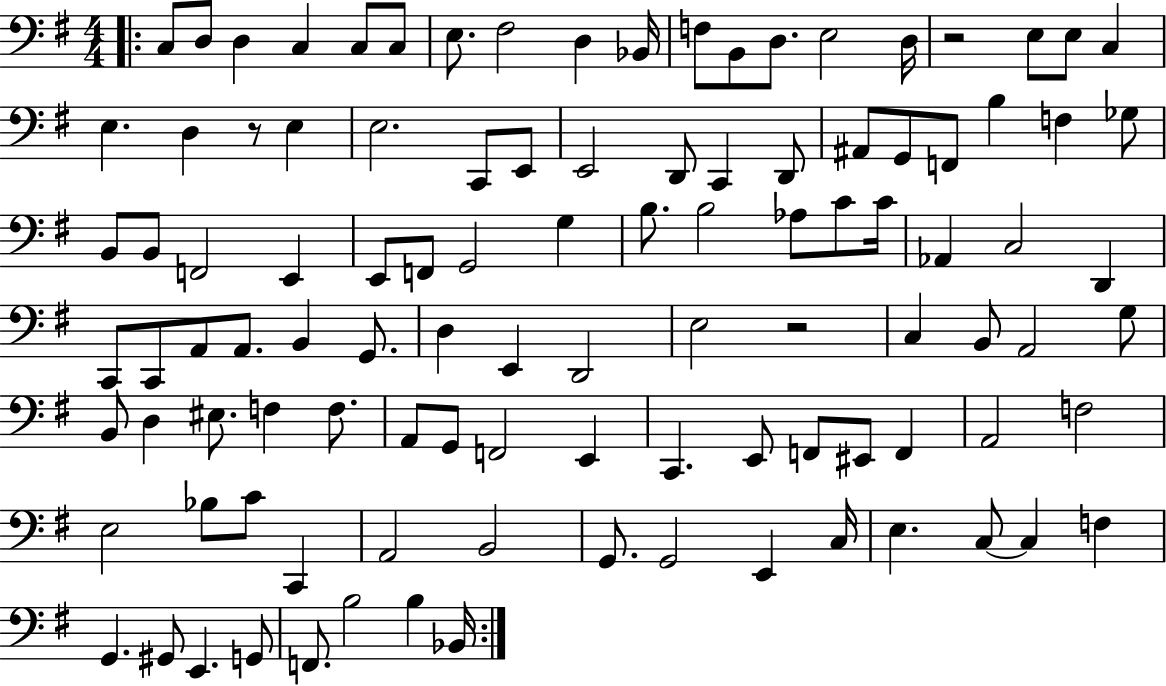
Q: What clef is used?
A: bass